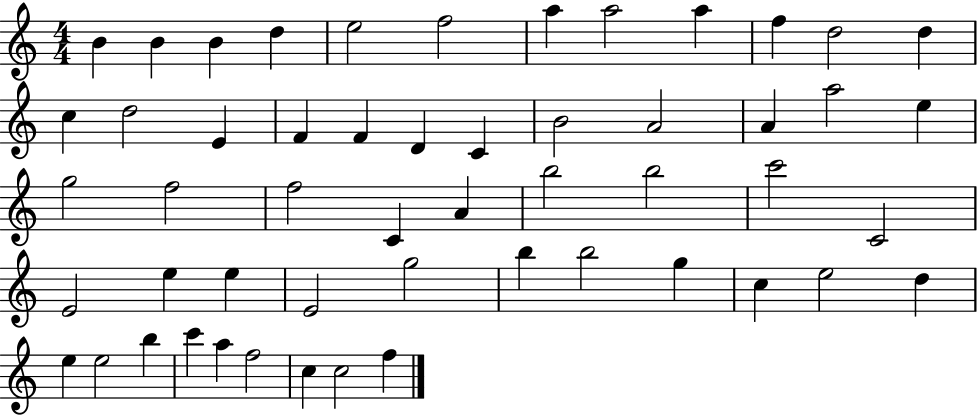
{
  \clef treble
  \numericTimeSignature
  \time 4/4
  \key c \major
  b'4 b'4 b'4 d''4 | e''2 f''2 | a''4 a''2 a''4 | f''4 d''2 d''4 | \break c''4 d''2 e'4 | f'4 f'4 d'4 c'4 | b'2 a'2 | a'4 a''2 e''4 | \break g''2 f''2 | f''2 c'4 a'4 | b''2 b''2 | c'''2 c'2 | \break e'2 e''4 e''4 | e'2 g''2 | b''4 b''2 g''4 | c''4 e''2 d''4 | \break e''4 e''2 b''4 | c'''4 a''4 f''2 | c''4 c''2 f''4 | \bar "|."
}